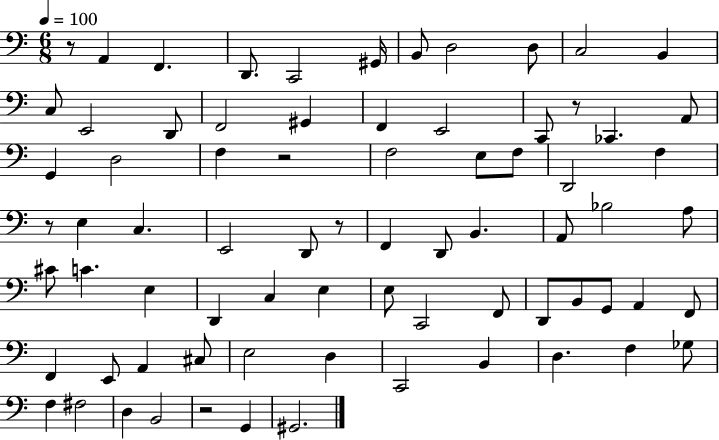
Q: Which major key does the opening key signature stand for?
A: C major